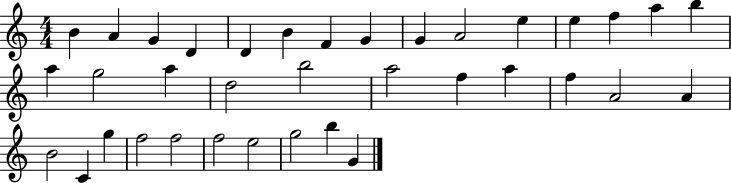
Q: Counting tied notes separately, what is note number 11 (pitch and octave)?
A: E5